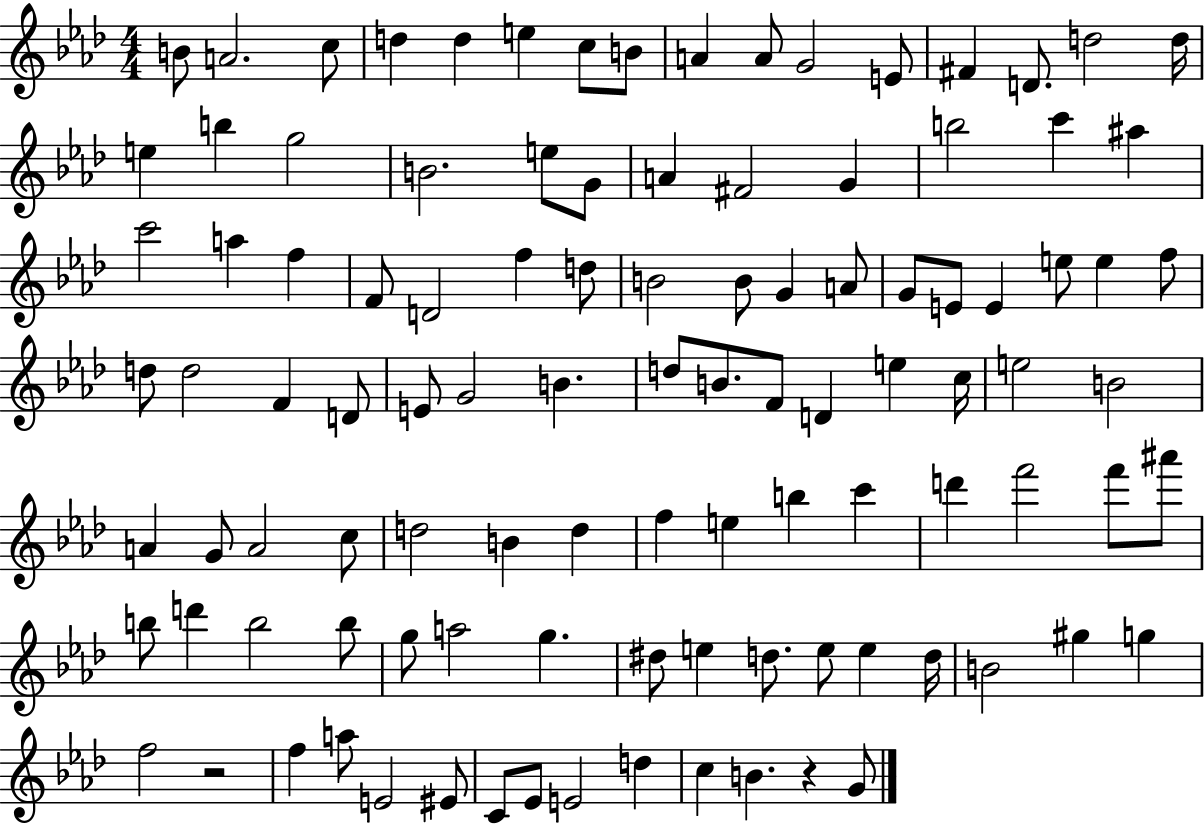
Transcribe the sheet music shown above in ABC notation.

X:1
T:
M:4/4
L:1/8
K:Ab
=B =A6 c | =d2 =d2 =e2 c =B | =A2 =A G4 =E | ^F2 =D3/2 =d4 =d/2 |
=e2 =b2 g4 | =B6 =e G | =A2 ^F4 G2 | =b4 c'2 ^a2 |
c'4 =a2 f2 | F =D4 f2 =d | =B4 =B G2 =A | G =E =E2 =e =e2 f |
=d =d4 F2 =D | =E G4 =B3 | =d =B3/2 F =D2 =e2 c/2 | =e4 =B4 |
=A2 G =A4 c | =d4 =B2 =d2 | f2 =e2 =b2 c'2 | =d'2 f'4 f' ^a' |
=b =d'2 =b4 =b | g =a4 g3 | ^d =e2 =d3/2 =e =e2 =d/2 | =B4 ^g2 =g2 |
f4 z4 | f2 =a =E4 ^E | C E =E4 =d2 | c2 =B3 z2 G |]